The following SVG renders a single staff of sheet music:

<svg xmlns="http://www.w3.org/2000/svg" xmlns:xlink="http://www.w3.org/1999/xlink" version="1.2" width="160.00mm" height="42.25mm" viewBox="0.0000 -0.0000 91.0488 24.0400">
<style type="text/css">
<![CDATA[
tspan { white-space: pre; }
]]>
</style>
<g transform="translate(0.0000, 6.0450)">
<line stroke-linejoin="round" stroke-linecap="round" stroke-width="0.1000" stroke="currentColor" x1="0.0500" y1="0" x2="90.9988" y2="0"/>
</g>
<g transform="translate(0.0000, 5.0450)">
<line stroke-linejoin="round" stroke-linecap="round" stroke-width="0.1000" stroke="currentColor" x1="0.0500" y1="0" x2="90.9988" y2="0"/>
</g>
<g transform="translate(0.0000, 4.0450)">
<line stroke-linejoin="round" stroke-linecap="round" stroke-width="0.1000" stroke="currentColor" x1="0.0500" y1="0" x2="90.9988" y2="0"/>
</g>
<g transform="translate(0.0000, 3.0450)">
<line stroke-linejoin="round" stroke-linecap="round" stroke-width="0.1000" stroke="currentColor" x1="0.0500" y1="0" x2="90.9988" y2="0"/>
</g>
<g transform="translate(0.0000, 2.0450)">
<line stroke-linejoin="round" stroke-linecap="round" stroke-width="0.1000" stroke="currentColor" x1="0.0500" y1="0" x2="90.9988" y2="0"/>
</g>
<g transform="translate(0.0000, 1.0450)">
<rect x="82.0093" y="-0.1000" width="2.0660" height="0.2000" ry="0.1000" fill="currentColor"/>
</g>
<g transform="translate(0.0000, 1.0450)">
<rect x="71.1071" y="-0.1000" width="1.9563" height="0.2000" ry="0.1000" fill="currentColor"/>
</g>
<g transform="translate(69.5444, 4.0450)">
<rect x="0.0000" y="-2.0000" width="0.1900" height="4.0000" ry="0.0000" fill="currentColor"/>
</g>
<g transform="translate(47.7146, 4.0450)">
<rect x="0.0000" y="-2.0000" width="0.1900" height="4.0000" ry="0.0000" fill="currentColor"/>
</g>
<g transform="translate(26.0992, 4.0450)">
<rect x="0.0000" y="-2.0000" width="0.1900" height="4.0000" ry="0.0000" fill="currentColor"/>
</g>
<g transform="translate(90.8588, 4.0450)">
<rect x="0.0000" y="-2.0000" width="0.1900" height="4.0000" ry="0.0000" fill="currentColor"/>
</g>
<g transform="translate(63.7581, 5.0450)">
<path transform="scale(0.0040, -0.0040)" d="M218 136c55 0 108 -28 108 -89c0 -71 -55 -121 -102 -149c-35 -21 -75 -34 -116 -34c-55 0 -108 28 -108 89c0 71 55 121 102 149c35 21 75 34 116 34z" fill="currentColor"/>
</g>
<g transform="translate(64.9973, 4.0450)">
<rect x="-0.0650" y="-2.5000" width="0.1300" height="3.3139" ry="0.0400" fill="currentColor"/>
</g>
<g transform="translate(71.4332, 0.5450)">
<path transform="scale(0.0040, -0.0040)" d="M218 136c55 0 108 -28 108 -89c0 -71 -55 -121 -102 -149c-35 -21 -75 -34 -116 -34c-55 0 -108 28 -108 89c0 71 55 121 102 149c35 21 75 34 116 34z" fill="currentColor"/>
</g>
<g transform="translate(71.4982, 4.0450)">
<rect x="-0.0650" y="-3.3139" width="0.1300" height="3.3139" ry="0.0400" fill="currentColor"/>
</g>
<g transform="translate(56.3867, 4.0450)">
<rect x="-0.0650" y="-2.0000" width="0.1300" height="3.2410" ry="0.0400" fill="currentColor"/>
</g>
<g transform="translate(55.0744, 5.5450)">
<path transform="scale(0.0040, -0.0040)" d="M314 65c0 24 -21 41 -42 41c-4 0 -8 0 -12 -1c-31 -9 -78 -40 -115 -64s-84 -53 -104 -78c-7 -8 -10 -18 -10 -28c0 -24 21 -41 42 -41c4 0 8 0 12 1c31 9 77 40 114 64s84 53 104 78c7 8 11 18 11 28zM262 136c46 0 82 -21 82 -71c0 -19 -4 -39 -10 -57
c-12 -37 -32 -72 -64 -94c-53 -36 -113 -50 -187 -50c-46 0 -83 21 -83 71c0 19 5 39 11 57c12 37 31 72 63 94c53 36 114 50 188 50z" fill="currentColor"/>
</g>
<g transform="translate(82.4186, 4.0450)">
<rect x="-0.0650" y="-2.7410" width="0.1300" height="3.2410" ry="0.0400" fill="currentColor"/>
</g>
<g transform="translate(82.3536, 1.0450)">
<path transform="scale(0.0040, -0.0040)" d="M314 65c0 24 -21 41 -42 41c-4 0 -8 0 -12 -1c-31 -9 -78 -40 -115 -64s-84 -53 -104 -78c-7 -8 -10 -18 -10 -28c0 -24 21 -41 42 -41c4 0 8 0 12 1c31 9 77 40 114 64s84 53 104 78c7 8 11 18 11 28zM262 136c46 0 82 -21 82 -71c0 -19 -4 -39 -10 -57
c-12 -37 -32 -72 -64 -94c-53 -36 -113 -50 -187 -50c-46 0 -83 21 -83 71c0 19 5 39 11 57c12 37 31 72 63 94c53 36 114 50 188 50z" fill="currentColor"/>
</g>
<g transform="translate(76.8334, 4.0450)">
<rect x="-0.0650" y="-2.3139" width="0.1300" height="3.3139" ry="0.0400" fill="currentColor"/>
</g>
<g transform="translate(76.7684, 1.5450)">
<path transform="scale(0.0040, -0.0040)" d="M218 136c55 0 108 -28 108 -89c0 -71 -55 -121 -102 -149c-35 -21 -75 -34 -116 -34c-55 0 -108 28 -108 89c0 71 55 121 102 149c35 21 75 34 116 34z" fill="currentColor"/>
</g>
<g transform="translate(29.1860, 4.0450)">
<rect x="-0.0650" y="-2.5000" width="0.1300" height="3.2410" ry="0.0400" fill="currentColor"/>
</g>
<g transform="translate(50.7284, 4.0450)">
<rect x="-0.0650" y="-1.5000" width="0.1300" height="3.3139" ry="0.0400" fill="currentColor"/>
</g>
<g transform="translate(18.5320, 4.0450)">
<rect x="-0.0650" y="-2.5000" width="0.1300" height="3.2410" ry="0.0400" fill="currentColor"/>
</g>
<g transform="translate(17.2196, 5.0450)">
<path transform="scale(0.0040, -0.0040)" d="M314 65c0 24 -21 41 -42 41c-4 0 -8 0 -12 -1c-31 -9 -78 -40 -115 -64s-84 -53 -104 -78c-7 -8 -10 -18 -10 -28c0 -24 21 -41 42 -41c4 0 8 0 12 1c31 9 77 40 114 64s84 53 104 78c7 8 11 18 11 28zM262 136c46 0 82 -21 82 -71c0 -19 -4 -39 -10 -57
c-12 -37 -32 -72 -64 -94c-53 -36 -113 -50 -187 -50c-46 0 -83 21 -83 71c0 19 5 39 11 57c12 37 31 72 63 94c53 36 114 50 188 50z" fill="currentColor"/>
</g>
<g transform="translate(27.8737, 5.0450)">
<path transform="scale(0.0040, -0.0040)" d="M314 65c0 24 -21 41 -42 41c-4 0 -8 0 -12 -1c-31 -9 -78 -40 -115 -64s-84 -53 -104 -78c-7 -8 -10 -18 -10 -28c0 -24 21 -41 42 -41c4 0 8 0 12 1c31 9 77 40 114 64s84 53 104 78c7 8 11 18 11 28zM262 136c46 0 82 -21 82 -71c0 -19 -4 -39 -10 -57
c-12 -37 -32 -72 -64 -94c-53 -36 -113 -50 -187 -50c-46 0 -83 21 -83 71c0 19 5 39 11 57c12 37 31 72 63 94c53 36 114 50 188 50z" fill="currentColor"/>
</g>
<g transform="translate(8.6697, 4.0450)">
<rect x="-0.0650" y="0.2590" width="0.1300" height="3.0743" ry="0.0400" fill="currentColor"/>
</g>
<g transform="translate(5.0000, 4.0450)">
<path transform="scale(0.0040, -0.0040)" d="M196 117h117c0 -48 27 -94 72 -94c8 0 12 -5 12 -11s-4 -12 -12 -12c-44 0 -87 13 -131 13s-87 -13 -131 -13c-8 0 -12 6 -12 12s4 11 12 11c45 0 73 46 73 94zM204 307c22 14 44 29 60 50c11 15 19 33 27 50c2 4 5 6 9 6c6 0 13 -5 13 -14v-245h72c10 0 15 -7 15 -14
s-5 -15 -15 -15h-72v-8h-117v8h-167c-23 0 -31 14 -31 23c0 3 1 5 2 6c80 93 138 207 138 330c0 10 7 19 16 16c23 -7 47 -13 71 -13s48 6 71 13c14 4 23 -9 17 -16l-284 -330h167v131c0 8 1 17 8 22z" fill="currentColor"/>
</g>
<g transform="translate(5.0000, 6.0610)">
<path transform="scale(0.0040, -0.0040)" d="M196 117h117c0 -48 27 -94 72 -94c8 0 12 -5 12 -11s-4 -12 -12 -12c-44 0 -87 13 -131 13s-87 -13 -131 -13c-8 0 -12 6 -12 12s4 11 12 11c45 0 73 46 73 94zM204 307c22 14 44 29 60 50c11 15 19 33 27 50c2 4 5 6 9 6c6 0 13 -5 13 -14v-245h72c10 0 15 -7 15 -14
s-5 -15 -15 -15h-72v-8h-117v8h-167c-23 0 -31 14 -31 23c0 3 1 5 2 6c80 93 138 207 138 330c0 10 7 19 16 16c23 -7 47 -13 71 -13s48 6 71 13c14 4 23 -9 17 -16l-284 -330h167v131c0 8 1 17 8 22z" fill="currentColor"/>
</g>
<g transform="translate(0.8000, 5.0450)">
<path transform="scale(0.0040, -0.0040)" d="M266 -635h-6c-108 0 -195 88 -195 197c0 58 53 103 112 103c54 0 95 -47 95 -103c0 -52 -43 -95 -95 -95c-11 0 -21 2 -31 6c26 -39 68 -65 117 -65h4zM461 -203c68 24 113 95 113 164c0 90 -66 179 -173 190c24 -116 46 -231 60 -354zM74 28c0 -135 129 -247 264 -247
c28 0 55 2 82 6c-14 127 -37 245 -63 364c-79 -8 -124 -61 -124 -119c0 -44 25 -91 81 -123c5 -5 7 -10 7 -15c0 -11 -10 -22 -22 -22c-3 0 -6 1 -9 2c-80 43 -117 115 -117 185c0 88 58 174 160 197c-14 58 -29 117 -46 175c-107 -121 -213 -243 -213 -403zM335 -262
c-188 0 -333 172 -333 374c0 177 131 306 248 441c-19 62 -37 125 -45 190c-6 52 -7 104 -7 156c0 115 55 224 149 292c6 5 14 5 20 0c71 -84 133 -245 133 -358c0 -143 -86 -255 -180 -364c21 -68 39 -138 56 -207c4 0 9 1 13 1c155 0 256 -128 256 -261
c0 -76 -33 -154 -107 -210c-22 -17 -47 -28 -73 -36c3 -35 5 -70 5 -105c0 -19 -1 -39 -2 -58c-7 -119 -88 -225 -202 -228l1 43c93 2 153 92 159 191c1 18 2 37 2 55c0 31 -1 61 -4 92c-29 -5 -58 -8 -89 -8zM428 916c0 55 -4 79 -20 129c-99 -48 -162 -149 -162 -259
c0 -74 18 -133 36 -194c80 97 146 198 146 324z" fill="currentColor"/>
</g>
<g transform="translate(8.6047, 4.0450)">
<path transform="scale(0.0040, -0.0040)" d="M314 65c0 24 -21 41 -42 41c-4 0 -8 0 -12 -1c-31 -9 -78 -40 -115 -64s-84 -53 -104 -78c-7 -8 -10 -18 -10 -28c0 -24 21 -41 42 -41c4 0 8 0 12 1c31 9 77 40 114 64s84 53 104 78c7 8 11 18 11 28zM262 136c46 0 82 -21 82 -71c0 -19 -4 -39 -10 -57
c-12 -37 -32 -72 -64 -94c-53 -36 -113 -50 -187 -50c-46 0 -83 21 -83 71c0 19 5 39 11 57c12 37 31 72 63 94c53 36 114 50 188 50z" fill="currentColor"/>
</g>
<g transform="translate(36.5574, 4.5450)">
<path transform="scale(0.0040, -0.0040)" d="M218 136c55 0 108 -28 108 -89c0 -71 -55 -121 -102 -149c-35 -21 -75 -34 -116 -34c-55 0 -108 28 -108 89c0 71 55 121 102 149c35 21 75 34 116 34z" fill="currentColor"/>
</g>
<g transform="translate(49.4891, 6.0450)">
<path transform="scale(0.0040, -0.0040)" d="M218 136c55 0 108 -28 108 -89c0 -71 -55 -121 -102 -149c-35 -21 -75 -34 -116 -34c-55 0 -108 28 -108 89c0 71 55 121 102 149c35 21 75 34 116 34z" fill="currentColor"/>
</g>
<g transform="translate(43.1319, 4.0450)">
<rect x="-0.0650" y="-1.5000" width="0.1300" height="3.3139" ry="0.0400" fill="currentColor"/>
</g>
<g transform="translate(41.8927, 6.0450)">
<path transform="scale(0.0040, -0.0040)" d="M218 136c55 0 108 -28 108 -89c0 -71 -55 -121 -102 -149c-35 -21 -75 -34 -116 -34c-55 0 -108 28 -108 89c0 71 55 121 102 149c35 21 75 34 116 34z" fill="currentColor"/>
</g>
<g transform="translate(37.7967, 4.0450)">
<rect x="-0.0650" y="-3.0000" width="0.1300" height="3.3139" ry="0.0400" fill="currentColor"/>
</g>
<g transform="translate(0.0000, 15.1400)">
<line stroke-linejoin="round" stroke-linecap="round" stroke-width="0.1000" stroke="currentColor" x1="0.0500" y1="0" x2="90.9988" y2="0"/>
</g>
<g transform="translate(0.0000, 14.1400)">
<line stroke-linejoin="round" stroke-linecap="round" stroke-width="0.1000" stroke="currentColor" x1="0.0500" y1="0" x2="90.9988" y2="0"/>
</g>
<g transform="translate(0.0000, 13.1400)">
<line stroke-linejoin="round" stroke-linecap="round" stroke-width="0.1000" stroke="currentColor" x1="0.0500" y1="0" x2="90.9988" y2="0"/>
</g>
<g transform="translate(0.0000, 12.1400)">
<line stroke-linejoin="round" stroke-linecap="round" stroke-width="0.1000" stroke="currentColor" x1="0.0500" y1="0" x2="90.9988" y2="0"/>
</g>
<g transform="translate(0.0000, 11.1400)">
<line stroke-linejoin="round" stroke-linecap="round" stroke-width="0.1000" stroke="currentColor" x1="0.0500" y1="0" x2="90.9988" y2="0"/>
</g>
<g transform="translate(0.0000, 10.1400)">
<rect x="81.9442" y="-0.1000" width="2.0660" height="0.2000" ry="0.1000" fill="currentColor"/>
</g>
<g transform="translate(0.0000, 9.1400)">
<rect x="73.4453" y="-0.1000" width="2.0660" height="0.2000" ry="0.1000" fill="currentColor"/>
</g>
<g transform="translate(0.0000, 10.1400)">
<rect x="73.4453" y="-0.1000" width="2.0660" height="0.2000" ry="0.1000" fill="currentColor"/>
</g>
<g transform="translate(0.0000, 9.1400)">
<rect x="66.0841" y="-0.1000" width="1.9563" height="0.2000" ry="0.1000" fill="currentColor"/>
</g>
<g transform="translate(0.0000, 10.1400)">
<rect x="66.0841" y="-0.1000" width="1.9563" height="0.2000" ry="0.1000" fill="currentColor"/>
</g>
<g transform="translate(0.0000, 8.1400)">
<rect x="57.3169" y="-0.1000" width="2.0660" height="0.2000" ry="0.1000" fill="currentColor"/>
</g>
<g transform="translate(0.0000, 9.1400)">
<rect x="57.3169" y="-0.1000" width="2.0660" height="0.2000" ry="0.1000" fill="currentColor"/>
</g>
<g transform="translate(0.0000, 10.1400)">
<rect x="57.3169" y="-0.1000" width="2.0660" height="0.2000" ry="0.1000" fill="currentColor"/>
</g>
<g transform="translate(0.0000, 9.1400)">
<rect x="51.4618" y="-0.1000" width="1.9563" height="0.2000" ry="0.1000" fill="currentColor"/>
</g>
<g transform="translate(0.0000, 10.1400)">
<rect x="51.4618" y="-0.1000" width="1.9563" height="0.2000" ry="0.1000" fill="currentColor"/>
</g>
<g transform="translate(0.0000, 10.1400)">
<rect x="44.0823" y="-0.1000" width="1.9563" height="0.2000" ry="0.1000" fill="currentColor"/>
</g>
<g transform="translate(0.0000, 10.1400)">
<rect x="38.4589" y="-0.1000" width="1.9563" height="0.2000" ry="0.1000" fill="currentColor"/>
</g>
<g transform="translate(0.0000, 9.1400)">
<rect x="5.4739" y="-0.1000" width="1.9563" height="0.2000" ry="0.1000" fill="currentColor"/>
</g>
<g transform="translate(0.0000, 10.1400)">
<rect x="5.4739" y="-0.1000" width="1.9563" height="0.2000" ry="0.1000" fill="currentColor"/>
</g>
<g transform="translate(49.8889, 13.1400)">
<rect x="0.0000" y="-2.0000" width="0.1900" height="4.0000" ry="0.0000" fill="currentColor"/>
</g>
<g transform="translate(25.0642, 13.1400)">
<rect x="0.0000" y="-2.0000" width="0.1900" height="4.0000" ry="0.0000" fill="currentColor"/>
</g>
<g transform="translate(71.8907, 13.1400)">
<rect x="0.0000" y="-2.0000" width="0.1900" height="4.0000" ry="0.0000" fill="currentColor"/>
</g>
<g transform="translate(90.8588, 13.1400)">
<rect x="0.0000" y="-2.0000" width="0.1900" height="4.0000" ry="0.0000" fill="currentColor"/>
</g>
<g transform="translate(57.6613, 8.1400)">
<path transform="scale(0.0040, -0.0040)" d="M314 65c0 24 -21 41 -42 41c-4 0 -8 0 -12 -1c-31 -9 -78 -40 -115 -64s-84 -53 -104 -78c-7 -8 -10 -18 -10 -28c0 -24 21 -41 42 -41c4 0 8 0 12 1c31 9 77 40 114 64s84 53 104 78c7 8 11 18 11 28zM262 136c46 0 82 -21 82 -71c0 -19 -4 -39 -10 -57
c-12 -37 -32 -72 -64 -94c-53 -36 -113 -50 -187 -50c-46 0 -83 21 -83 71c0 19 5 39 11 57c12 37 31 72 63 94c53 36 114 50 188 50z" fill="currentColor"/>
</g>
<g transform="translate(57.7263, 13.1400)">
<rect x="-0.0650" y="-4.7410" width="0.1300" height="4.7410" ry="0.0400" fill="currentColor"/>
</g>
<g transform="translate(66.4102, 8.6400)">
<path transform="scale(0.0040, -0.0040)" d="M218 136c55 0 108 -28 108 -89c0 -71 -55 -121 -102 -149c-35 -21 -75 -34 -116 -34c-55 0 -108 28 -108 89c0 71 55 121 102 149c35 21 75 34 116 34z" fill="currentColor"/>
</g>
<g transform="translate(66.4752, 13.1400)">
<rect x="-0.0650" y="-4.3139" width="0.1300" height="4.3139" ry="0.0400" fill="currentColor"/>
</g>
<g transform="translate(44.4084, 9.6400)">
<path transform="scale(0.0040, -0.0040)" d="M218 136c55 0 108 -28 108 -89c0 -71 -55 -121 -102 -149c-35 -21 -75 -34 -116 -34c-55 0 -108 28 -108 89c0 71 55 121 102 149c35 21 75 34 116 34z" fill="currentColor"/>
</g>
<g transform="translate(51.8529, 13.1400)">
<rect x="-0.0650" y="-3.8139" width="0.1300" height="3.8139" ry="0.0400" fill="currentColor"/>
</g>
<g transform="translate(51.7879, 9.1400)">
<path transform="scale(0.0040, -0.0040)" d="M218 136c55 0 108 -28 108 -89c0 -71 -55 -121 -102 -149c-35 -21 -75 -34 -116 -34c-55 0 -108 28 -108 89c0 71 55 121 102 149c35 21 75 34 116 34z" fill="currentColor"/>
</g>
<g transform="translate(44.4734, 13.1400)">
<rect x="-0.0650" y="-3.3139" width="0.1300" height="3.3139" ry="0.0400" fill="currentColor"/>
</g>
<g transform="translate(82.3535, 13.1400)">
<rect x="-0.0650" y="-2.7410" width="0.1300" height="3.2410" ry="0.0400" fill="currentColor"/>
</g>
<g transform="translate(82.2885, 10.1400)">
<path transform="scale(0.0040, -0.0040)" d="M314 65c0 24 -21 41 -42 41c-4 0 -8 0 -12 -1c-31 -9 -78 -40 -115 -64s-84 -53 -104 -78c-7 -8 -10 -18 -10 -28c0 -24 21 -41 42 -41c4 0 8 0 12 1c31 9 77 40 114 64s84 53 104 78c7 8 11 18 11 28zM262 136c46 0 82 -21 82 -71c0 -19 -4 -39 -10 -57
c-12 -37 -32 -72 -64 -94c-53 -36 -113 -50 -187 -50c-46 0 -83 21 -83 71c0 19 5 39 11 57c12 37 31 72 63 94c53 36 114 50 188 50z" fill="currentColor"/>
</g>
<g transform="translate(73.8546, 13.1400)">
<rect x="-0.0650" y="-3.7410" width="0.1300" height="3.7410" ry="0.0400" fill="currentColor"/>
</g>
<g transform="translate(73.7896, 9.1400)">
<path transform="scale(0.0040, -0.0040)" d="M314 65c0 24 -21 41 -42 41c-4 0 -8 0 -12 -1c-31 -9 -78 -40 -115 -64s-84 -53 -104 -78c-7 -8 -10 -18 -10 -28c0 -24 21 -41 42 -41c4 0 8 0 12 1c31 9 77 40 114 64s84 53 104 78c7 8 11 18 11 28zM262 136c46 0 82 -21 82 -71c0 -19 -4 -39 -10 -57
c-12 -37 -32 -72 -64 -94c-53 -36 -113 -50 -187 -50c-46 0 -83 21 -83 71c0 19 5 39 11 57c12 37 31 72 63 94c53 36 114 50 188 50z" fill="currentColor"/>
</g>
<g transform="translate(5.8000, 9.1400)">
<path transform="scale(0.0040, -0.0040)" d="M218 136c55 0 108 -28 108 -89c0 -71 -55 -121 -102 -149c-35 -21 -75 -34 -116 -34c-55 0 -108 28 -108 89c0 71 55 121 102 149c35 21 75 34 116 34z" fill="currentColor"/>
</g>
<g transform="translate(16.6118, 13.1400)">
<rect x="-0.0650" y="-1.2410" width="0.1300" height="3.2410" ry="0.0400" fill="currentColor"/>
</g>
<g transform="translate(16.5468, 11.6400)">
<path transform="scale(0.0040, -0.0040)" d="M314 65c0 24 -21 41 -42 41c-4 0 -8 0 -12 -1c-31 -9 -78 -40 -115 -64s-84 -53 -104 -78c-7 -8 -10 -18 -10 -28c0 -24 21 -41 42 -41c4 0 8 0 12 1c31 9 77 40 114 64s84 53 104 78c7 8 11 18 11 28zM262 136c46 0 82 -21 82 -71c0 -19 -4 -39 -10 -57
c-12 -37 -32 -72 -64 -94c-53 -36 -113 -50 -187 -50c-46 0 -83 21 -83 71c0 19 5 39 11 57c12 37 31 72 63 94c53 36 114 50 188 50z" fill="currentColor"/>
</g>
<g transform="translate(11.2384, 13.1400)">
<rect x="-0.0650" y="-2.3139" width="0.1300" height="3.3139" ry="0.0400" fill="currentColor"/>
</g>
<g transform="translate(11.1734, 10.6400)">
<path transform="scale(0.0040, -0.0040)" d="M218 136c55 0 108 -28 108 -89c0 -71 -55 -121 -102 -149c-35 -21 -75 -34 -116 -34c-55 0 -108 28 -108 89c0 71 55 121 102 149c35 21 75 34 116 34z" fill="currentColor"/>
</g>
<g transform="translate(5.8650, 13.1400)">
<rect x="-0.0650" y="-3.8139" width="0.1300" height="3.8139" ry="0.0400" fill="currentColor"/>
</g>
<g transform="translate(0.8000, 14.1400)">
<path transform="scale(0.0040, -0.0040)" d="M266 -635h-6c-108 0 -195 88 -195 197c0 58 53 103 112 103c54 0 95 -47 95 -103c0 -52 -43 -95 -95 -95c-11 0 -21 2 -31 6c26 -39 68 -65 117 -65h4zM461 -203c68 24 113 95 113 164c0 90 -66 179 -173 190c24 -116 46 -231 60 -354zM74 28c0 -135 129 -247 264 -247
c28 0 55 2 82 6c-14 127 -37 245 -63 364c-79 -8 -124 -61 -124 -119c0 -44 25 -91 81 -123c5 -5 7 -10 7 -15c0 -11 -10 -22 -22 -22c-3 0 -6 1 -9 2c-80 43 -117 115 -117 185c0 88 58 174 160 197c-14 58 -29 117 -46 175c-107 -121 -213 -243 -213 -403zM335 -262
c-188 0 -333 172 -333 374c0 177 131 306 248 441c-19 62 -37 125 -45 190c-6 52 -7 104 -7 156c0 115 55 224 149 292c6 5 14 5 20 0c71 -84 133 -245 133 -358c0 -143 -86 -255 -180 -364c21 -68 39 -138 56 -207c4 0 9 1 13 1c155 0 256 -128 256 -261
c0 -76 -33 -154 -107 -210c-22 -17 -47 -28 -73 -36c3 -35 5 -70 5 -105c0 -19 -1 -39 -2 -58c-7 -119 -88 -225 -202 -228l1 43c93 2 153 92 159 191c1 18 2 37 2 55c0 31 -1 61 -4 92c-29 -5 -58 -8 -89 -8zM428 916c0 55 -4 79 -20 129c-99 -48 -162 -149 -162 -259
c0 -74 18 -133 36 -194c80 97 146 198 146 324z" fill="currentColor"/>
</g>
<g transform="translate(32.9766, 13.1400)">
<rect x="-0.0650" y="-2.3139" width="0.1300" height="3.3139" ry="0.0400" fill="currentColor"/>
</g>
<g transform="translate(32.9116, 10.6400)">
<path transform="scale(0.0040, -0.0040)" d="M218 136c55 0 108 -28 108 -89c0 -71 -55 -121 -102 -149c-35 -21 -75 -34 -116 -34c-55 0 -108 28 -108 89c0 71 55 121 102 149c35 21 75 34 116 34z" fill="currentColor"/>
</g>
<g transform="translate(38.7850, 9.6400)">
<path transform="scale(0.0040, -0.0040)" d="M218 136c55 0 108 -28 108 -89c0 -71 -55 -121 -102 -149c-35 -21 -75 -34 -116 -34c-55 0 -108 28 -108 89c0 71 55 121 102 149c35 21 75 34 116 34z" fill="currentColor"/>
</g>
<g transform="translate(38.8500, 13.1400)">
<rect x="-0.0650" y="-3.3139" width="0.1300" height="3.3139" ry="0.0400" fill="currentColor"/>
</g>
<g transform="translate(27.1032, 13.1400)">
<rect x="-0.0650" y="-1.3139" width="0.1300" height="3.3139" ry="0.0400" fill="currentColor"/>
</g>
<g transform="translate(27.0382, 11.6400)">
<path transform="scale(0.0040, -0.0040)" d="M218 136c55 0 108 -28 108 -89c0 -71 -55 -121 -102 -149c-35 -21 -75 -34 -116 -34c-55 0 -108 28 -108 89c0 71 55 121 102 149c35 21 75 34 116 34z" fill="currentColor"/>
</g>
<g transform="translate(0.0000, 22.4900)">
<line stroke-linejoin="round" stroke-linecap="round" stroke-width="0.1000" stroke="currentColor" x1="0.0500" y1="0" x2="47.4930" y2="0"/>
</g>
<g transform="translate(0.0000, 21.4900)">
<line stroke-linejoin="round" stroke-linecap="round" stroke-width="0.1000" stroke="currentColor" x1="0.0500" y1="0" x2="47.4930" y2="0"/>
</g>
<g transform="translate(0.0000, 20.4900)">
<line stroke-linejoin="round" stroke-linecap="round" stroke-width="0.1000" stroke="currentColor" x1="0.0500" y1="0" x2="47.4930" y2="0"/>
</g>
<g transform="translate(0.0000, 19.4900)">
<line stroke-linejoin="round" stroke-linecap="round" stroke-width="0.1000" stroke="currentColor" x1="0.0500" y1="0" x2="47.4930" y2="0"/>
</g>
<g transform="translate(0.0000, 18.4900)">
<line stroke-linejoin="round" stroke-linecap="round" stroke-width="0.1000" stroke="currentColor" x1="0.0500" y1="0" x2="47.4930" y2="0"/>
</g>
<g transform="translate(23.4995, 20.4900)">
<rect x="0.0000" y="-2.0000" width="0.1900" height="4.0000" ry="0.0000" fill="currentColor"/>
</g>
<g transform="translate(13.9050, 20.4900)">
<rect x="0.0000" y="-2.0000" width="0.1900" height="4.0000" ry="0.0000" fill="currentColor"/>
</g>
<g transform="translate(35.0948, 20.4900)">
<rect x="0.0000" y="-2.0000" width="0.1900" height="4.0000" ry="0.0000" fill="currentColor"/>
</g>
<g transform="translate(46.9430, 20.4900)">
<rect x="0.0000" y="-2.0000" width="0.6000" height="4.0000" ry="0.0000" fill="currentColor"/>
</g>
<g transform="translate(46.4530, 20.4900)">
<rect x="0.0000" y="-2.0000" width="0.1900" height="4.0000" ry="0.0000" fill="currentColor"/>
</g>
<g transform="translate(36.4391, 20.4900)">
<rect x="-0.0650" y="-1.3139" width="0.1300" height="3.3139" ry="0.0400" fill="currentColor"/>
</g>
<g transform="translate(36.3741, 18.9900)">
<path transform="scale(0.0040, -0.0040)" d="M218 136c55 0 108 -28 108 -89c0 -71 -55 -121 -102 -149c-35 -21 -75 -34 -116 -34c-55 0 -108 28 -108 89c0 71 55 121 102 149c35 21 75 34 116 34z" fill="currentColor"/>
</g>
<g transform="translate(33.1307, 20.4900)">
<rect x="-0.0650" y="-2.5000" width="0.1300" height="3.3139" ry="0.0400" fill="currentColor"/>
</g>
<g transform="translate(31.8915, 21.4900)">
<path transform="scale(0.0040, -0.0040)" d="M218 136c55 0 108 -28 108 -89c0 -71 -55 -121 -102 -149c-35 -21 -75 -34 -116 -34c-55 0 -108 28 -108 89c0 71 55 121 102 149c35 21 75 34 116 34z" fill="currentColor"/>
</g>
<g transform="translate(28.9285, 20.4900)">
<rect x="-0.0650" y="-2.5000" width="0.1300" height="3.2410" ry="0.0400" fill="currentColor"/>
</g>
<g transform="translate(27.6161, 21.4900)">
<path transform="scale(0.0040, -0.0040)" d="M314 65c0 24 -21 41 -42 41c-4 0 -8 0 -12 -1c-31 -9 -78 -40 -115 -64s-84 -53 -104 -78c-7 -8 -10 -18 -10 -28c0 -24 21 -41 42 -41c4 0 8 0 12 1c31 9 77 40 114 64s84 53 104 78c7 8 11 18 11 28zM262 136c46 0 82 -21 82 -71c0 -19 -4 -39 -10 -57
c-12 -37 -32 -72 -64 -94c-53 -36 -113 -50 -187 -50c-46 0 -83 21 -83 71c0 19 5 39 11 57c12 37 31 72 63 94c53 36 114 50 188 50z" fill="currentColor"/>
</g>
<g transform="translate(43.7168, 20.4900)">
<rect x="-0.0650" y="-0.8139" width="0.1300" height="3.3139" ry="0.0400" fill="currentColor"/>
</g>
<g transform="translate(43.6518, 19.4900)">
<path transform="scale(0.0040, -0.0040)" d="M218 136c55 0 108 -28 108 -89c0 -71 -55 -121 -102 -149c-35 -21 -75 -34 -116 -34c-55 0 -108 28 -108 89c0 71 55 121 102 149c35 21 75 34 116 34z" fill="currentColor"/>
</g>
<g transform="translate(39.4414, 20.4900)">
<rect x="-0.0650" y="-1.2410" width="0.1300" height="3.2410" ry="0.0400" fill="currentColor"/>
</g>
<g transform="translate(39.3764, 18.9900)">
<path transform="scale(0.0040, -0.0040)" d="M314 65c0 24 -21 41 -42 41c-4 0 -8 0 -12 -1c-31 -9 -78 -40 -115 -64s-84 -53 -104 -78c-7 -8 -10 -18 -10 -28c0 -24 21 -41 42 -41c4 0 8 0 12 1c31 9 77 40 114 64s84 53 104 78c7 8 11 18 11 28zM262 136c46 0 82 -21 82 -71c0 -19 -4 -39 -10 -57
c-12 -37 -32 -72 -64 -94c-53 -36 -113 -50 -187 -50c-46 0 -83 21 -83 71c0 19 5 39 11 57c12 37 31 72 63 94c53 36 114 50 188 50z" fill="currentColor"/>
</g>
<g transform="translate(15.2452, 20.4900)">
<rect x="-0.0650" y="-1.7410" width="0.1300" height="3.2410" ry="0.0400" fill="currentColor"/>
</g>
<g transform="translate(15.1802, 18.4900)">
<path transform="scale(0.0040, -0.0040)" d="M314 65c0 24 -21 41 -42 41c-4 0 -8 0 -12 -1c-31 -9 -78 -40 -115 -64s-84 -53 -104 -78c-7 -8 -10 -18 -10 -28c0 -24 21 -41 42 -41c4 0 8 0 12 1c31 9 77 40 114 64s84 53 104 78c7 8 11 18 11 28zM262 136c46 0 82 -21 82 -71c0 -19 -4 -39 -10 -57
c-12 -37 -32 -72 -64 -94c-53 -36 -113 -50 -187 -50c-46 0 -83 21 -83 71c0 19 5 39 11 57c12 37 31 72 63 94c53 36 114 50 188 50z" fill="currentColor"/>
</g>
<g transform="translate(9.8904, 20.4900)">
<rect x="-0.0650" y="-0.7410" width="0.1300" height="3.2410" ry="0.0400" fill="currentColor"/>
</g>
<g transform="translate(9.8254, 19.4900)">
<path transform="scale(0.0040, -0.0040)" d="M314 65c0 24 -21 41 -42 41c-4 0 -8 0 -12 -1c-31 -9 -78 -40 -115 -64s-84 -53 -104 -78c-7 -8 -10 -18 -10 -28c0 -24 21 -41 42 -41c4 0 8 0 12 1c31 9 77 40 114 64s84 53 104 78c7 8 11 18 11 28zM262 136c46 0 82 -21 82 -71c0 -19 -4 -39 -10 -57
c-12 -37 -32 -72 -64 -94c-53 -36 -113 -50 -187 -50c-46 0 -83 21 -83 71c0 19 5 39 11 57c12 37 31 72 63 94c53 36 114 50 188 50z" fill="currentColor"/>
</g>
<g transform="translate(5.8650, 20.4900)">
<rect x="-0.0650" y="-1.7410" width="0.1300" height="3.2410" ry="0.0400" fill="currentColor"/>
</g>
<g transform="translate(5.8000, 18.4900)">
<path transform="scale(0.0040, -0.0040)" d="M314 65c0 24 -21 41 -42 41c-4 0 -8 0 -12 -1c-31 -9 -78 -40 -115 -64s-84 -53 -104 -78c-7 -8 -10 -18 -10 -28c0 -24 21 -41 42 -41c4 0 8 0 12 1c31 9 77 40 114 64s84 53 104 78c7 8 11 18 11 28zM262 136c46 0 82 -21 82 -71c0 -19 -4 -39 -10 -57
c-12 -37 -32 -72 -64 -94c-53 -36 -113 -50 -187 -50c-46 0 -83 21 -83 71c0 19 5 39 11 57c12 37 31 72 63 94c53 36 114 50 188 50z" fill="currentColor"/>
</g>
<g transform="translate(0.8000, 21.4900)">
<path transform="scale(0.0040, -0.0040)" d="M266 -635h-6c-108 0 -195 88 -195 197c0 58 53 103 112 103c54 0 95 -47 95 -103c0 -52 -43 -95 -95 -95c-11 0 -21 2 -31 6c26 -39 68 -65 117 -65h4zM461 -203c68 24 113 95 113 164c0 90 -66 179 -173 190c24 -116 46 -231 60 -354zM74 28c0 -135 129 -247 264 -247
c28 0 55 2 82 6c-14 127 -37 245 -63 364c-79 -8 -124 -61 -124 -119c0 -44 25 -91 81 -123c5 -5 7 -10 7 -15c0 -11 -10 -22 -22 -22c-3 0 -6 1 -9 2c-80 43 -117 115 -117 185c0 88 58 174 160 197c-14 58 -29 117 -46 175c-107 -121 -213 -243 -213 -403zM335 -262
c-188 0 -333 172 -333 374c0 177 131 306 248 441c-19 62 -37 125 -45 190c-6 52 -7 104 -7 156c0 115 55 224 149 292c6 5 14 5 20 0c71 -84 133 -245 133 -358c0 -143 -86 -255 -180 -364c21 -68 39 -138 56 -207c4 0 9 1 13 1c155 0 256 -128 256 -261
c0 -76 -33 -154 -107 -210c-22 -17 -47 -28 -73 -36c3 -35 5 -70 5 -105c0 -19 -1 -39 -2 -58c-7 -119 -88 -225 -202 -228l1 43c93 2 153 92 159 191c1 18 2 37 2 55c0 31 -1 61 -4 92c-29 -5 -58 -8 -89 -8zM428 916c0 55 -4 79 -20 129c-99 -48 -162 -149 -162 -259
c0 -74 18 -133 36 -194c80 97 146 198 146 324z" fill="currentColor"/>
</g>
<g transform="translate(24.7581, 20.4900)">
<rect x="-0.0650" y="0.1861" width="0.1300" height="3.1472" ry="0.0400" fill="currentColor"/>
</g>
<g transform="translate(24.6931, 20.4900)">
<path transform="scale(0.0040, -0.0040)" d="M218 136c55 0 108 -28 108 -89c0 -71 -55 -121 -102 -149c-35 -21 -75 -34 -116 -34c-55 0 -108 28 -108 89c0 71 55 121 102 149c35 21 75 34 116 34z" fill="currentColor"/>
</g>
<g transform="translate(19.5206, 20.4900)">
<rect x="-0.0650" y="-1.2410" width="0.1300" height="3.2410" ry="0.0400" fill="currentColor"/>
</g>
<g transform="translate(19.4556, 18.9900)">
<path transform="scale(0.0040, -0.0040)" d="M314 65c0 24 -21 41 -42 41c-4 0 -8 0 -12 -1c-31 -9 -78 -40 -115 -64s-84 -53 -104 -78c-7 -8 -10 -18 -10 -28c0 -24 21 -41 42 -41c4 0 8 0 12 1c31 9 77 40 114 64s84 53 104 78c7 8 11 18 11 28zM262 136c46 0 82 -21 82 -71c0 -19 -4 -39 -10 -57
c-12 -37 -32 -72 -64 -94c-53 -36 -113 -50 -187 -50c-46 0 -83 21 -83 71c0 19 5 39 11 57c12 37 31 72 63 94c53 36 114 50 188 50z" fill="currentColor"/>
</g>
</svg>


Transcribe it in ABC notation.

X:1
T:
M:4/4
L:1/8
K:C
B4 G4 | G4 A2 E2 | E2 F4 G2 | b2 g2 a4 |
c'2 g2 e4 | e2 g2 b2 b2 | c'2 e'4 d'2 | c'4 a4 |
f4 d4 | f4 e4 | B2 G4 G2 | e2 e4 d2 |]